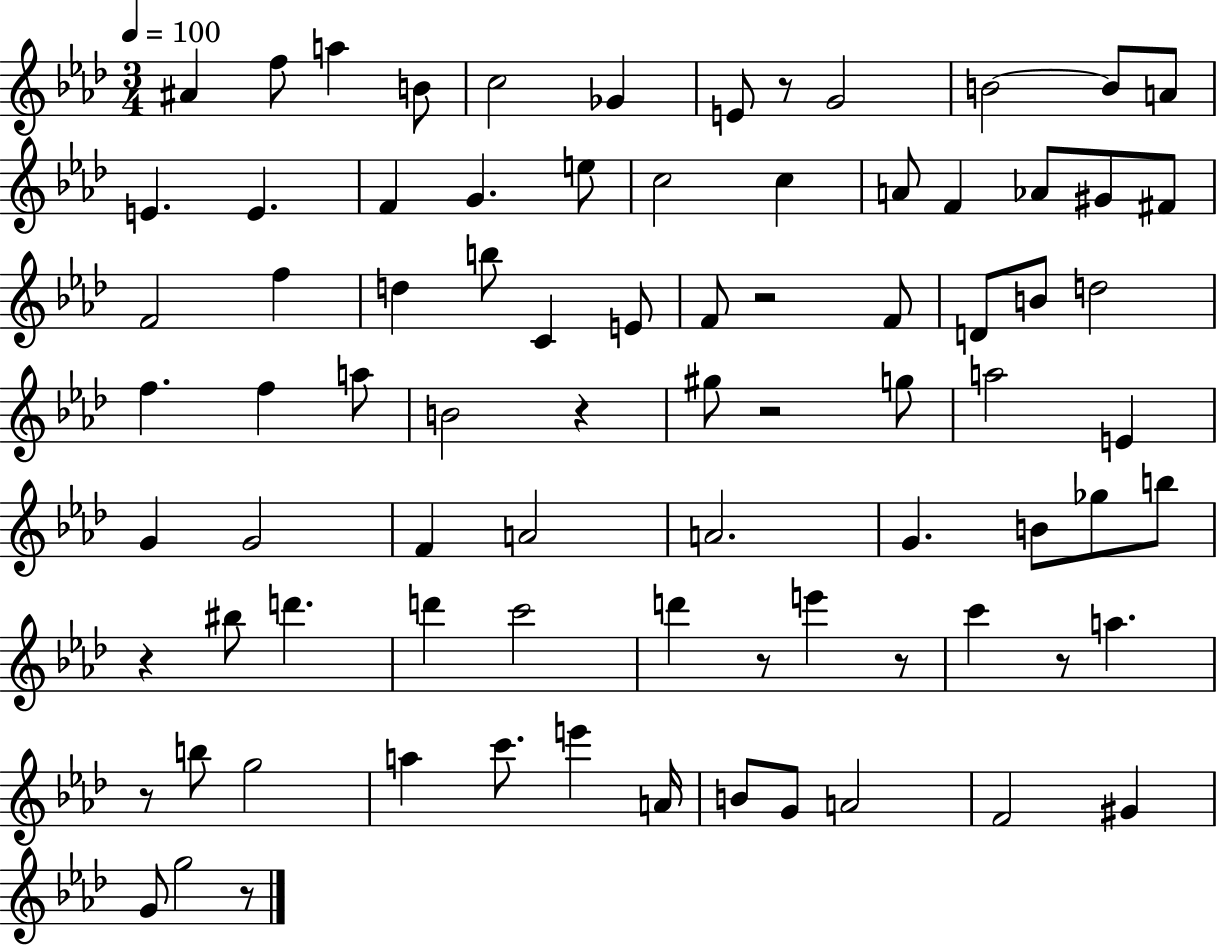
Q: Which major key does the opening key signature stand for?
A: Ab major